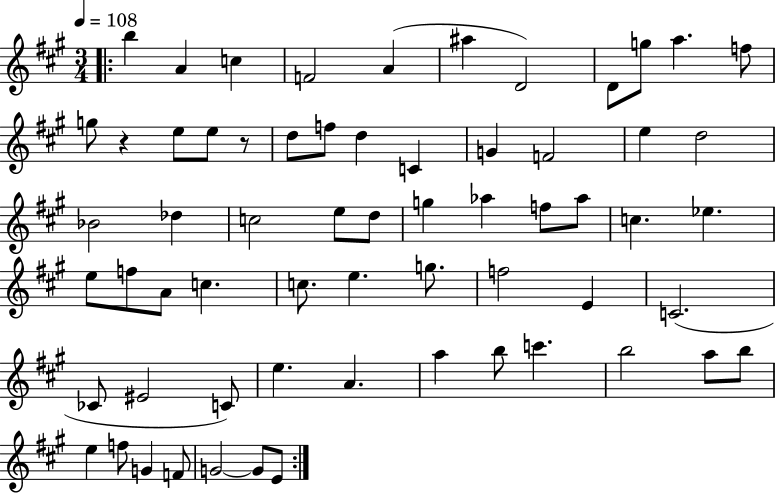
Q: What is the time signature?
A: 3/4